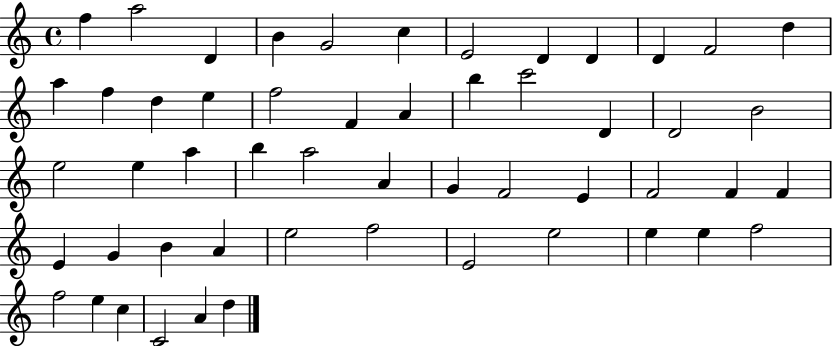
{
  \clef treble
  \time 4/4
  \defaultTimeSignature
  \key c \major
  f''4 a''2 d'4 | b'4 g'2 c''4 | e'2 d'4 d'4 | d'4 f'2 d''4 | \break a''4 f''4 d''4 e''4 | f''2 f'4 a'4 | b''4 c'''2 d'4 | d'2 b'2 | \break e''2 e''4 a''4 | b''4 a''2 a'4 | g'4 f'2 e'4 | f'2 f'4 f'4 | \break e'4 g'4 b'4 a'4 | e''2 f''2 | e'2 e''2 | e''4 e''4 f''2 | \break f''2 e''4 c''4 | c'2 a'4 d''4 | \bar "|."
}